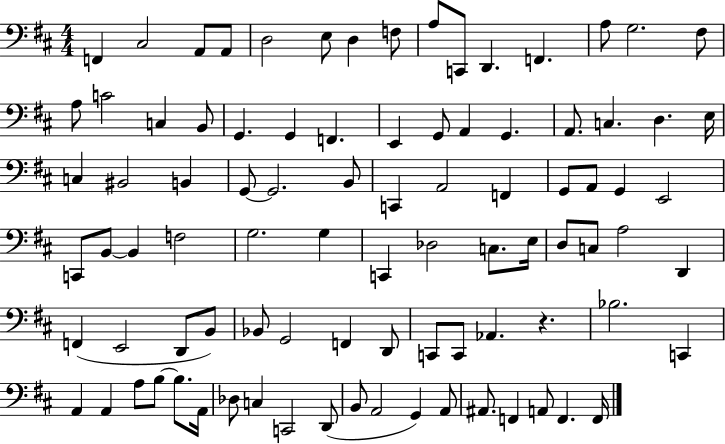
F2/q C#3/h A2/e A2/e D3/h E3/e D3/q F3/e A3/e C2/e D2/q. F2/q. A3/e G3/h. F#3/e A3/e C4/h C3/q B2/e G2/q. G2/q F2/q. E2/q G2/e A2/q G2/q. A2/e. C3/q. D3/q. E3/s C3/q B#2/h B2/q G2/e G2/h. B2/e C2/q A2/h F2/q G2/e A2/e G2/q E2/h C2/e B2/e B2/q F3/h G3/h. G3/q C2/q Db3/h C3/e. E3/s D3/e C3/e A3/h D2/q F2/q E2/h D2/e B2/e Bb2/e G2/h F2/q D2/e C2/e C2/e Ab2/q. R/q. Bb3/h. C2/q A2/q A2/q A3/e B3/e B3/e. A2/s Db3/e C3/q C2/h D2/e B2/e A2/h G2/q A2/e A#2/e. F2/q A2/e F2/q. F2/s